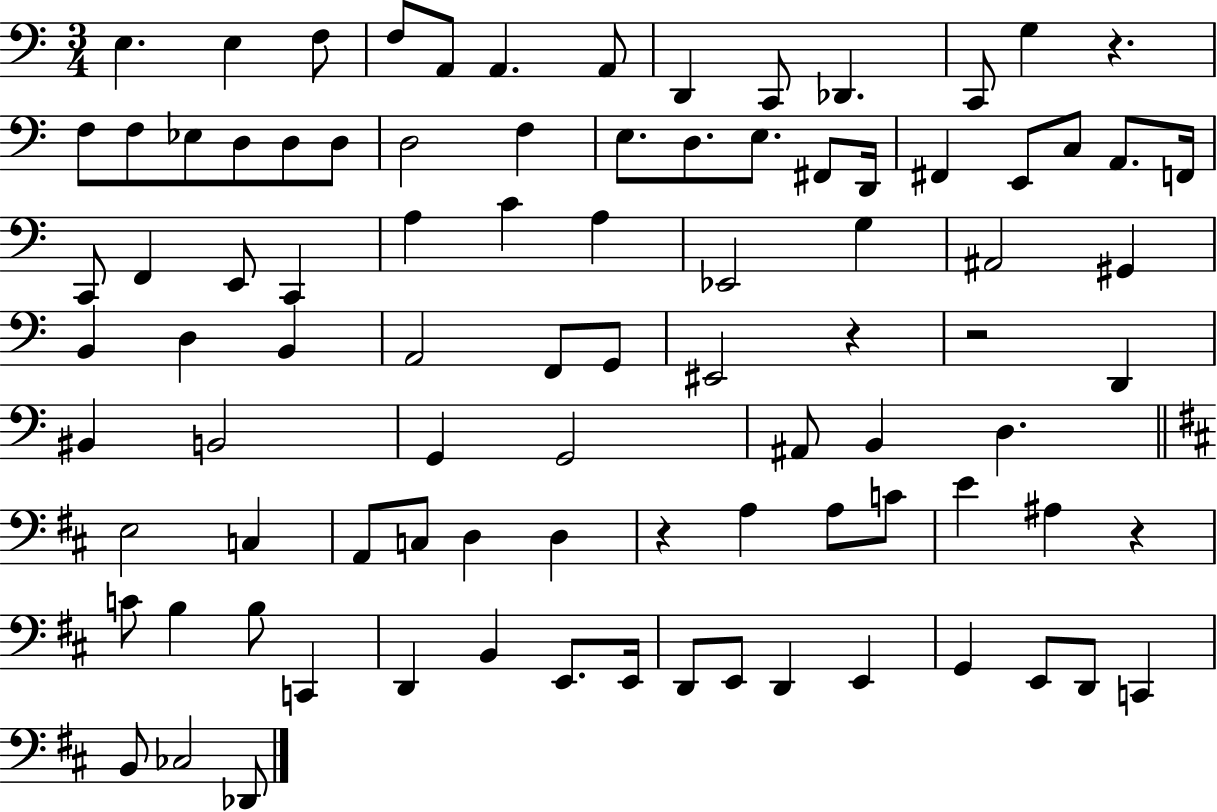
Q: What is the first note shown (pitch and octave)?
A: E3